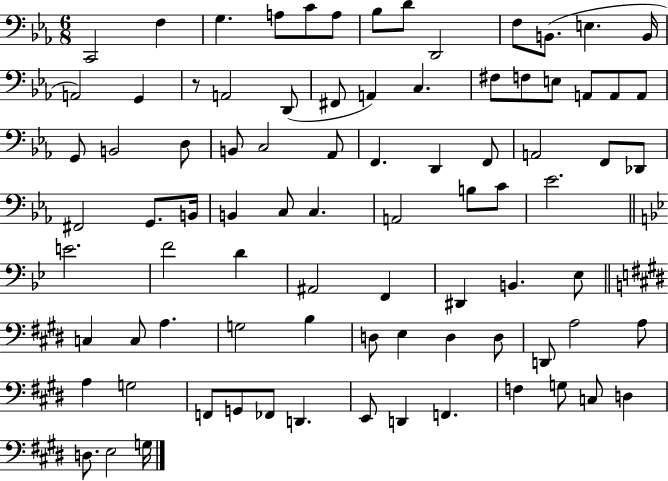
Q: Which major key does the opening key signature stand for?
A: Eb major